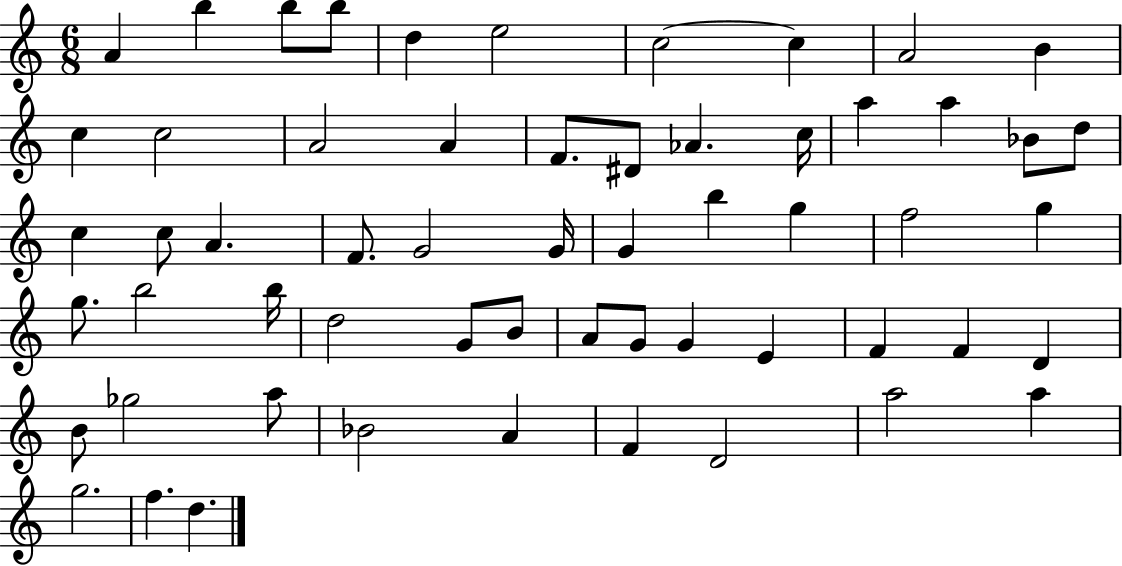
A4/q B5/q B5/e B5/e D5/q E5/h C5/h C5/q A4/h B4/q C5/q C5/h A4/h A4/q F4/e. D#4/e Ab4/q. C5/s A5/q A5/q Bb4/e D5/e C5/q C5/e A4/q. F4/e. G4/h G4/s G4/q B5/q G5/q F5/h G5/q G5/e. B5/h B5/s D5/h G4/e B4/e A4/e G4/e G4/q E4/q F4/q F4/q D4/q B4/e Gb5/h A5/e Bb4/h A4/q F4/q D4/h A5/h A5/q G5/h. F5/q. D5/q.